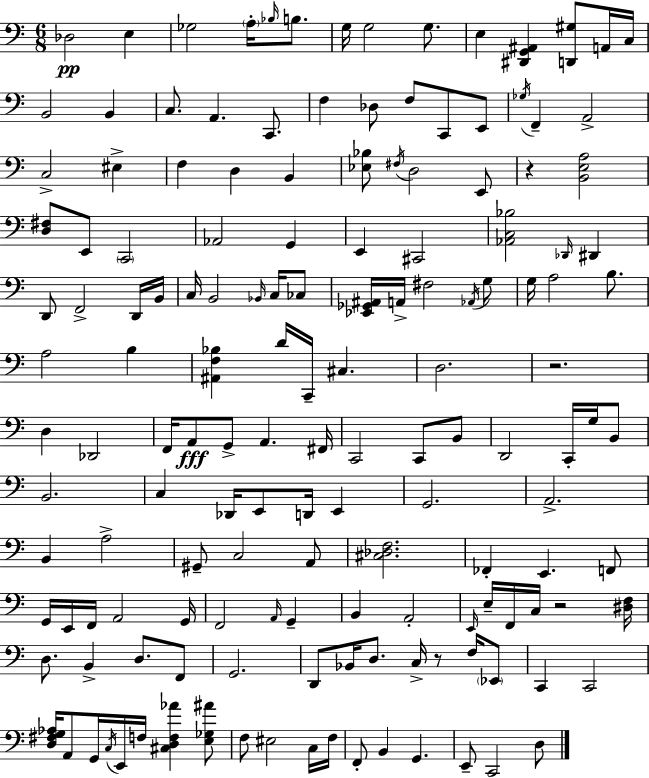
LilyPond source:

{
  \clef bass
  \numericTimeSignature
  \time 6/8
  \key c \major
  des2\pp e4 | ges2 \parenthesize a16-. \grace { bes16 } b8. | g16 g2 g8. | e4 <dis, g, ais,>4 <d, gis>8 a,16 c16 | \break b,2 b,4 | c8. a,4. c,8. | f4 des8 f8 c,8 e,8 | \acciaccatura { ges16 } f,4-- a,2-> | \break c2-> eis4-> | f4 d4 b,4 | <ees bes>8 \acciaccatura { fis16 } d2 e,8 | r4 <b, e a>2 | \break <d fis>8 e,8 \parenthesize c,2 | aes,2 g,4 | e,4 cis,2 | <aes, c bes>2 \grace { des,16 } dis,4 | \break d,8 f,2-> d,16 b,16 | c16 b,2 \grace { bes,16 } c16 ces8 | <ees, ges, ais,>16 a,16-> fis2 \acciaccatura { aes,16 } g8 | g16 a2 b8. | \break a2 b4 | <ais, f bes>4 d'16 c,16-- cis4. | d2. | r2. | \break d4 des,2 | f,16 a,8\fff g,8-> a,4. fis,16 | c,2 c,8 b,8 | d,2 c,16-. g16 b,8 | \break b,2. | c4 des,16 e,8 d,16 e,4 | g,2. | a,2.-> | \break b,4 a2-> | gis,8-- c2 a,8 | <cis des f>2. | fes,4-. e,4. f,8 | \break g,16 e,16 f,16 a,2 g,16 | f,2 \grace { a,16 } g,4-- | b,4 a,2-. | \grace { e,16 } e16-- f,16 c16 r2 <dis f>16 | \break d8. b,4-> d8. f,8 | g,2. | d,8 bes,16 d8. c16-> r8 f16 \parenthesize ees,8 | c,4 c,2 | \break <d fis g aes>16 a,8 g,16 \acciaccatura { c16 } e,16 f16 <cis d f aes'>4 <e ges ais'>8 | f8 eis2 c16 f16 | f,8-. b,4 g,4. | e,8-- c,2 d8 | \break \bar "|."
}